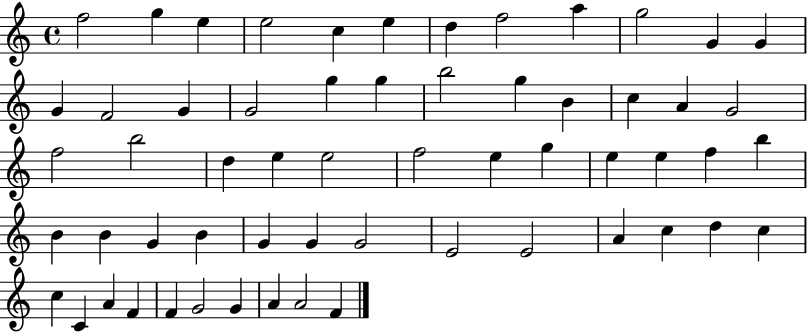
F5/h G5/q E5/q E5/h C5/q E5/q D5/q F5/h A5/q G5/h G4/q G4/q G4/q F4/h G4/q G4/h G5/q G5/q B5/h G5/q B4/q C5/q A4/q G4/h F5/h B5/h D5/q E5/q E5/h F5/h E5/q G5/q E5/q E5/q F5/q B5/q B4/q B4/q G4/q B4/q G4/q G4/q G4/h E4/h E4/h A4/q C5/q D5/q C5/q C5/q C4/q A4/q F4/q F4/q G4/h G4/q A4/q A4/h F4/q